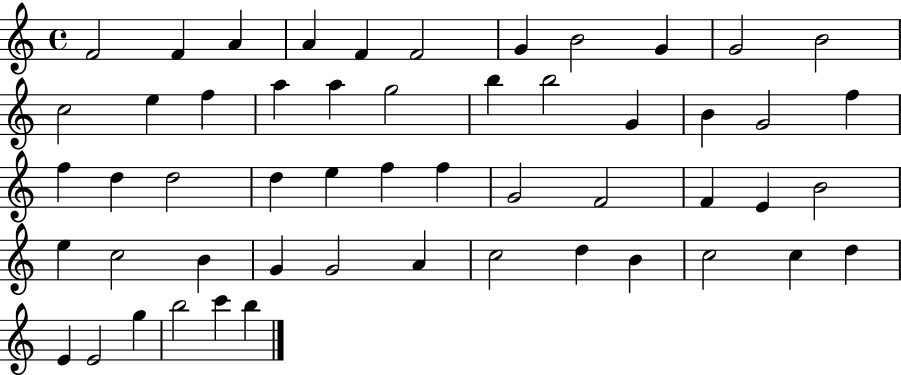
{
  \clef treble
  \time 4/4
  \defaultTimeSignature
  \key c \major
  f'2 f'4 a'4 | a'4 f'4 f'2 | g'4 b'2 g'4 | g'2 b'2 | \break c''2 e''4 f''4 | a''4 a''4 g''2 | b''4 b''2 g'4 | b'4 g'2 f''4 | \break f''4 d''4 d''2 | d''4 e''4 f''4 f''4 | g'2 f'2 | f'4 e'4 b'2 | \break e''4 c''2 b'4 | g'4 g'2 a'4 | c''2 d''4 b'4 | c''2 c''4 d''4 | \break e'4 e'2 g''4 | b''2 c'''4 b''4 | \bar "|."
}